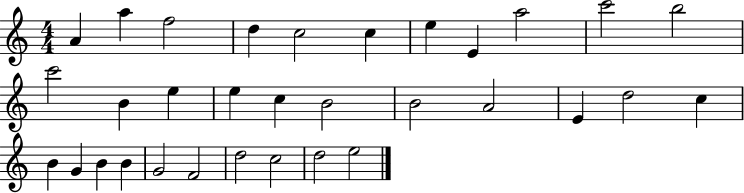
{
  \clef treble
  \numericTimeSignature
  \time 4/4
  \key c \major
  a'4 a''4 f''2 | d''4 c''2 c''4 | e''4 e'4 a''2 | c'''2 b''2 | \break c'''2 b'4 e''4 | e''4 c''4 b'2 | b'2 a'2 | e'4 d''2 c''4 | \break b'4 g'4 b'4 b'4 | g'2 f'2 | d''2 c''2 | d''2 e''2 | \break \bar "|."
}